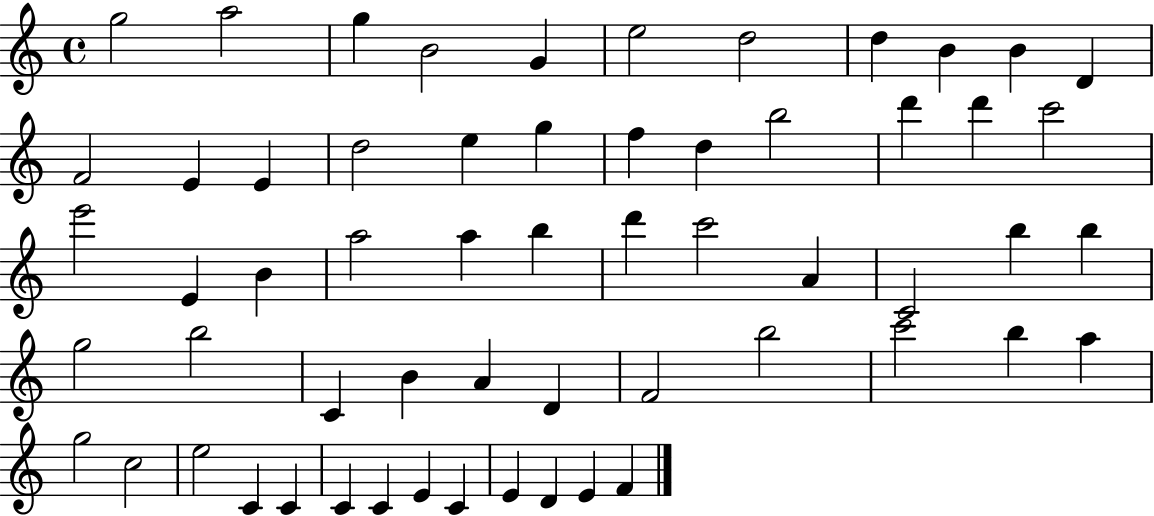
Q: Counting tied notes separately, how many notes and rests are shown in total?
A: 59